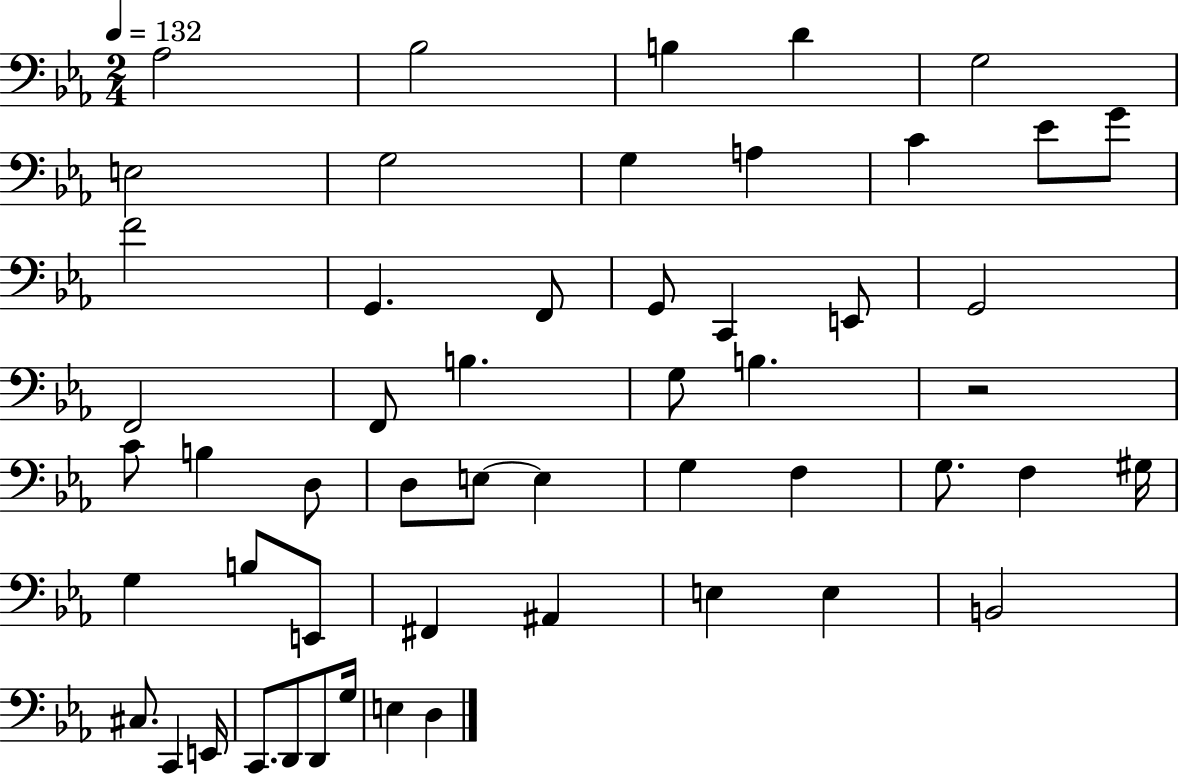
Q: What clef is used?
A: bass